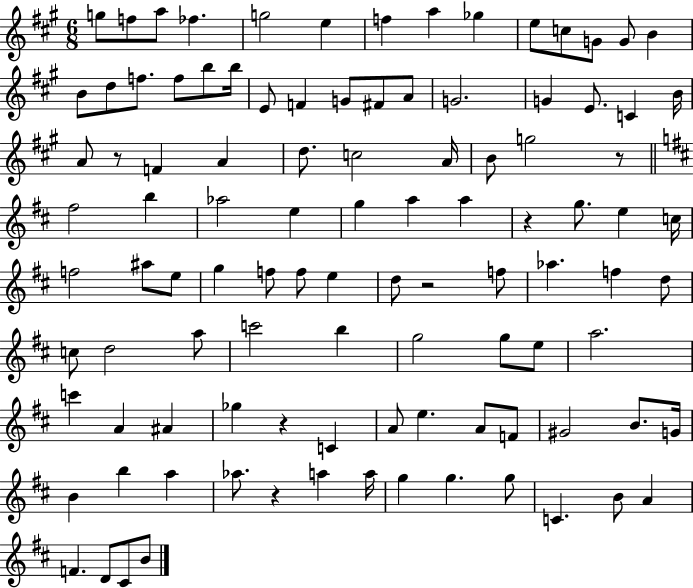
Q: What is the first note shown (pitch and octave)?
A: G5